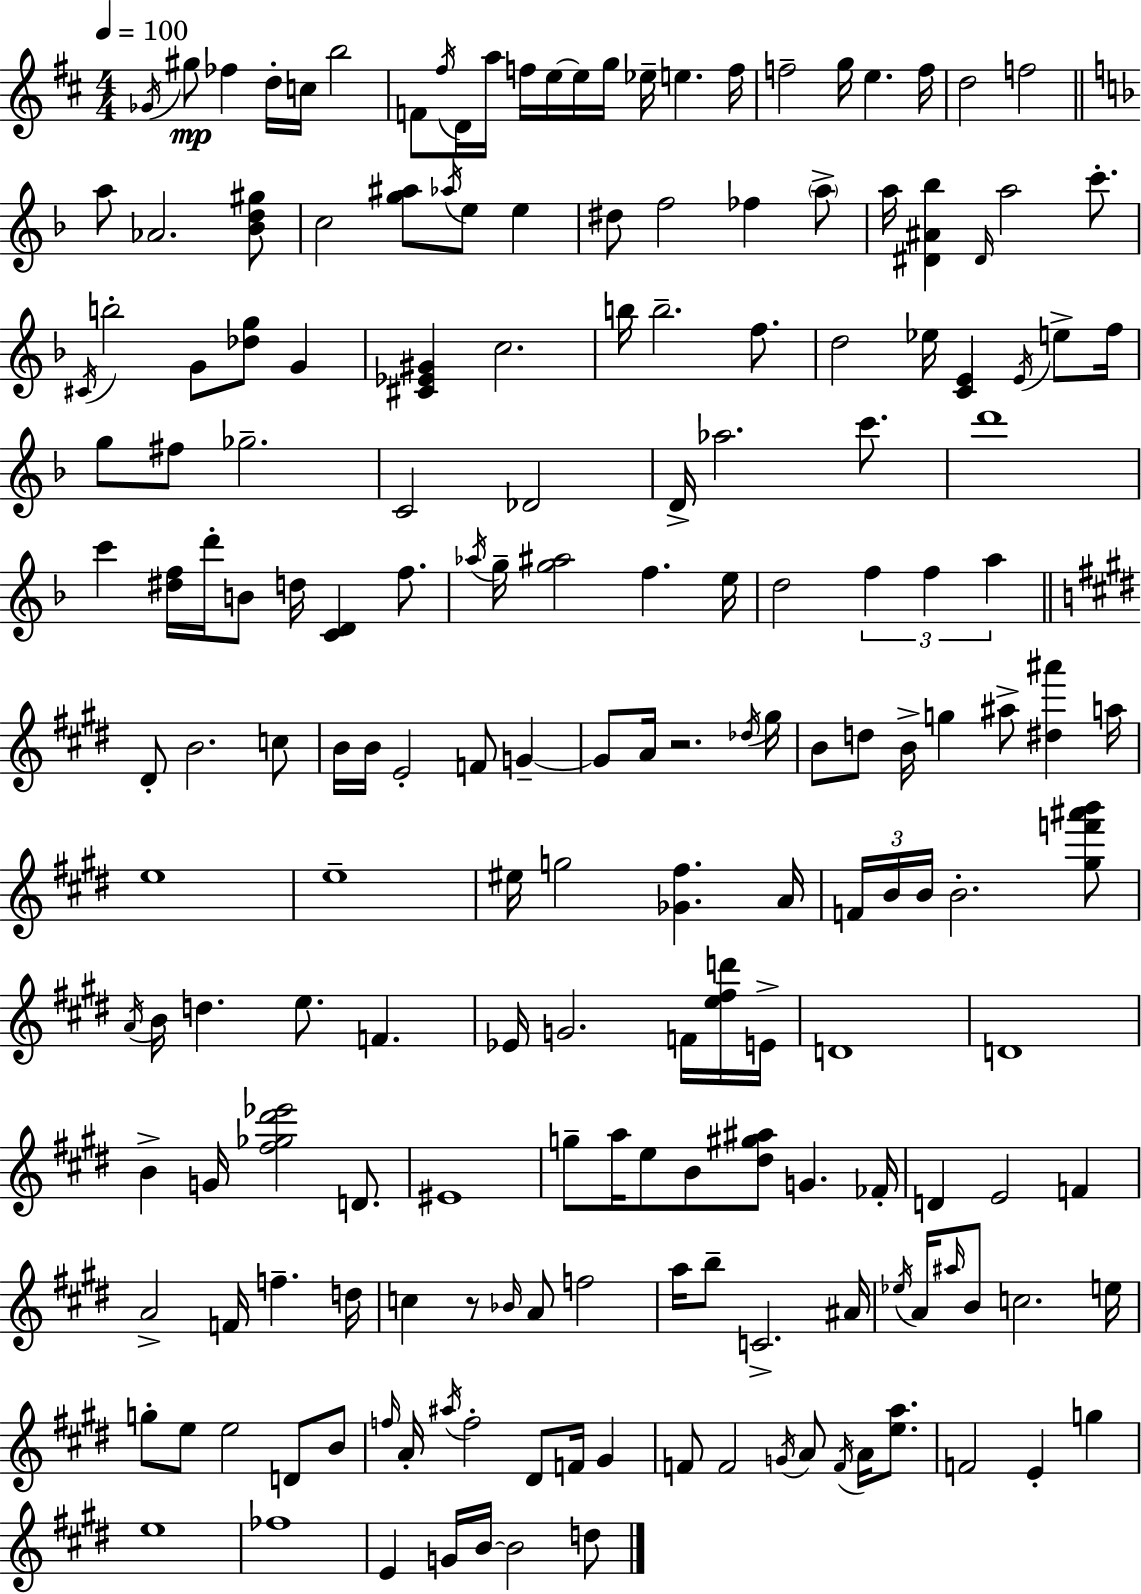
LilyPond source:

{
  \clef treble
  \numericTimeSignature
  \time 4/4
  \key d \major
  \tempo 4 = 100
  \acciaccatura { ges'16 }\mp gis''8 fes''4 d''16-. c''16 b''2 | f'8 \acciaccatura { fis''16 } d'16 a''16 f''16 e''16~ e''16 g''16 ees''16-- e''4. f''16 | f''2-- g''16 e''4. f''16 | d''2 f''2 | \break \bar "||" \break \key d \minor a''8 aes'2. <bes' d'' gis''>8 | c''2 <g'' ais''>8 \acciaccatura { aes''16 } e''8 e''4 | dis''8 f''2 fes''4 \parenthesize a''8-> | a''16 <dis' ais' bes''>4 \grace { dis'16 } a''2 c'''8.-. | \break \acciaccatura { cis'16 } b''2-. g'8 <des'' g''>8 g'4 | <cis' ees' gis'>4 c''2. | b''16 b''2.-- f''8. | d''2 ees''16 <c' e'>4 \acciaccatura { e'16 } e''8-> f''16 | \break g''8 fis''8 ges''2.-- | c'2 des'2 | d'16-> aes''2. c'''8. | d'''1 | \break c'''4 <dis'' f''>16 d'''16-. b'8 d''16 <c' d'>4 f''8. | \acciaccatura { aes''16 } g''16-- <g'' ais''>2 f''4. e''16 | d''2 \tuplet 3/2 { f''4 f''4 a''4 } | \bar "||" \break \key e \major dis'8-. b'2. c''8 | b'16 b'16 e'2-. f'8 g'4--~ | g'8 a'16 r2. \acciaccatura { des''16 } gis''16 | b'8 d''8 b'16-> g''4 ais''8-> <dis'' ais'''>4 a''16 | \break e''1 | e''1-- | eis''16 g''2 <ges' fis''>4. a'16 | \tuplet 3/2 { f'16 b'16 b'16 } b'2.-. <gis'' f''' ais''' b'''>8 | \break \acciaccatura { a'16 } b'16 d''4. e''8. f'4. | ees'16 g'2. f'16 <e'' fis'' d'''>16 e'16-> | d'1 | d'1 | \break b'4-> g'16 <fis'' ges'' dis''' ees'''>2 d'8. | eis'1 | g''8-- a''16 e''8 b'8 <dis'' gis'' ais''>8 g'4. fes'16-. | d'4 e'2 f'4 | \break a'2-> f'16 f''4.-- d''16 | c''4 r8 \grace { bes'16 } a'8 f''2 | a''16 b''8-- c'2.-> ais'16 | \acciaccatura { ees''16 } a'16 \grace { ais''16 } b'8 c''2. e''16 | \break g''8-. e''8 e''2 d'8 b'8 | \grace { f''16 } a'16-. \acciaccatura { ais''16 } f''2-. dis'8 f'16 gis'4 | f'8 f'2 \acciaccatura { g'16 } a'8 \acciaccatura { f'16 } a'16 <e'' a''>8. | f'2 e'4-. g''4 | \break e''1 | fes''1 | e'4 g'16 b'16~ b'2 d''8 | \bar "|."
}